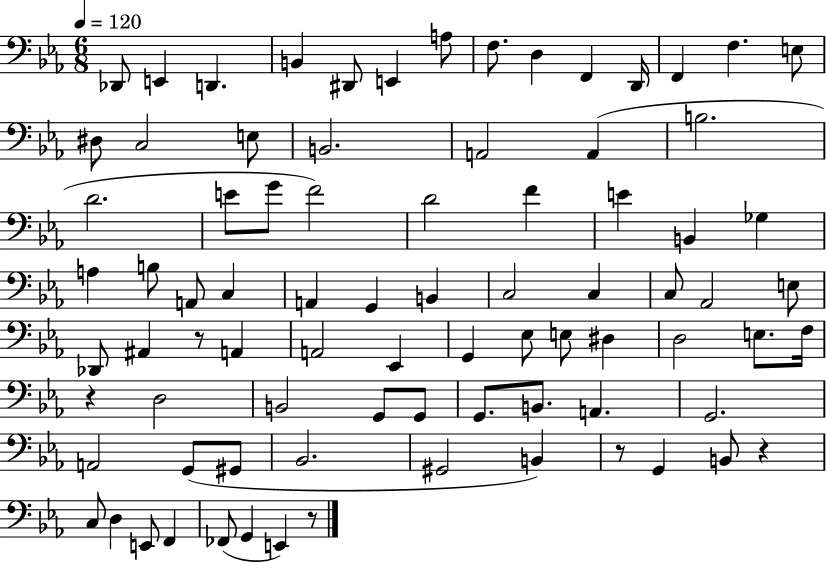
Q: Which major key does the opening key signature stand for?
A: Eb major